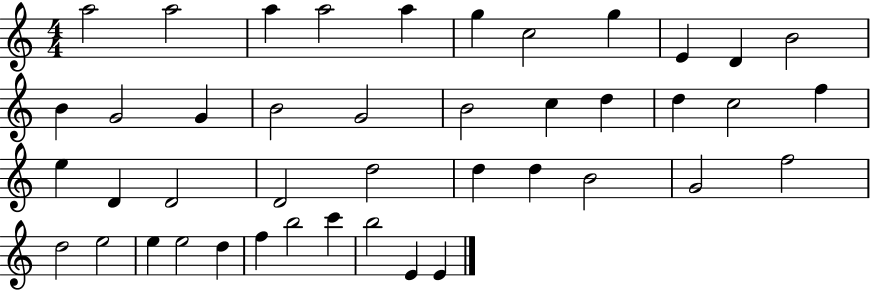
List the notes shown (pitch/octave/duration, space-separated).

A5/h A5/h A5/q A5/h A5/q G5/q C5/h G5/q E4/q D4/q B4/h B4/q G4/h G4/q B4/h G4/h B4/h C5/q D5/q D5/q C5/h F5/q E5/q D4/q D4/h D4/h D5/h D5/q D5/q B4/h G4/h F5/h D5/h E5/h E5/q E5/h D5/q F5/q B5/h C6/q B5/h E4/q E4/q